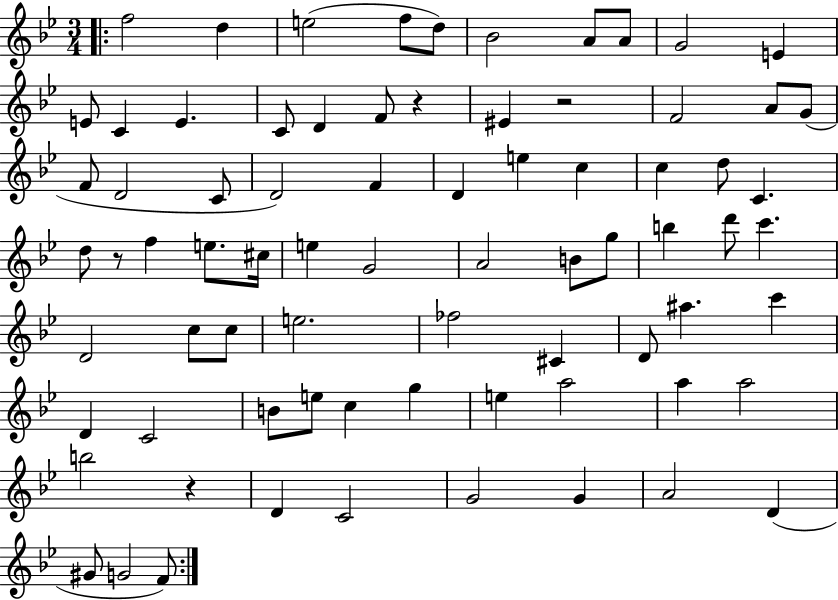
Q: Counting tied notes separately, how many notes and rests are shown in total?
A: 76